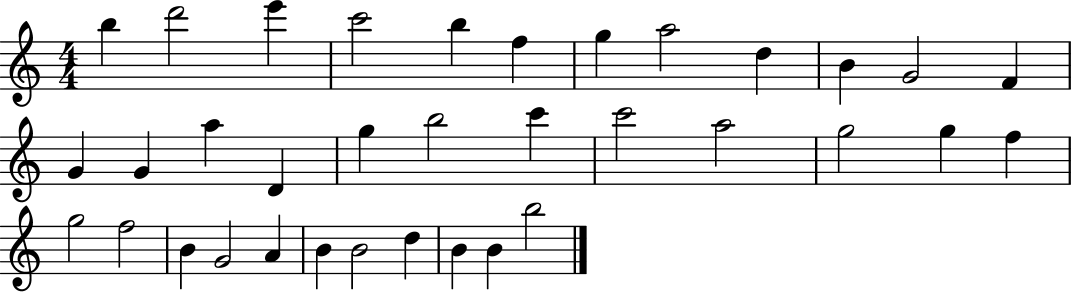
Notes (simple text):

B5/q D6/h E6/q C6/h B5/q F5/q G5/q A5/h D5/q B4/q G4/h F4/q G4/q G4/q A5/q D4/q G5/q B5/h C6/q C6/h A5/h G5/h G5/q F5/q G5/h F5/h B4/q G4/h A4/q B4/q B4/h D5/q B4/q B4/q B5/h